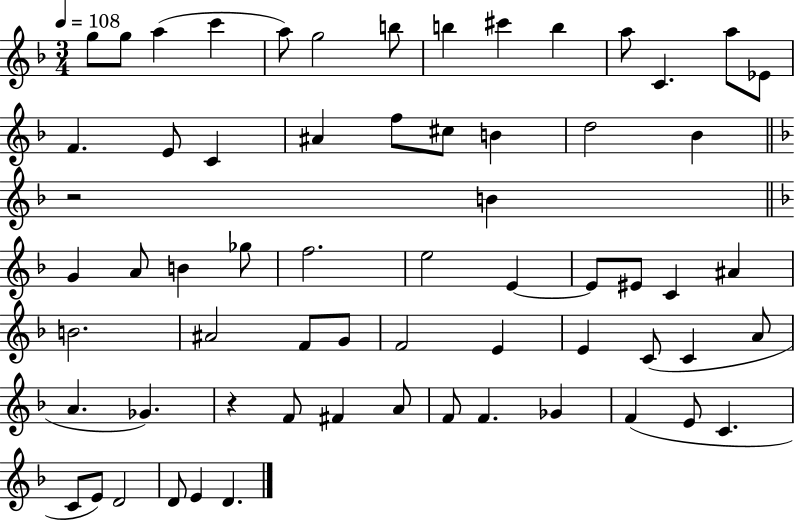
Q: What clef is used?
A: treble